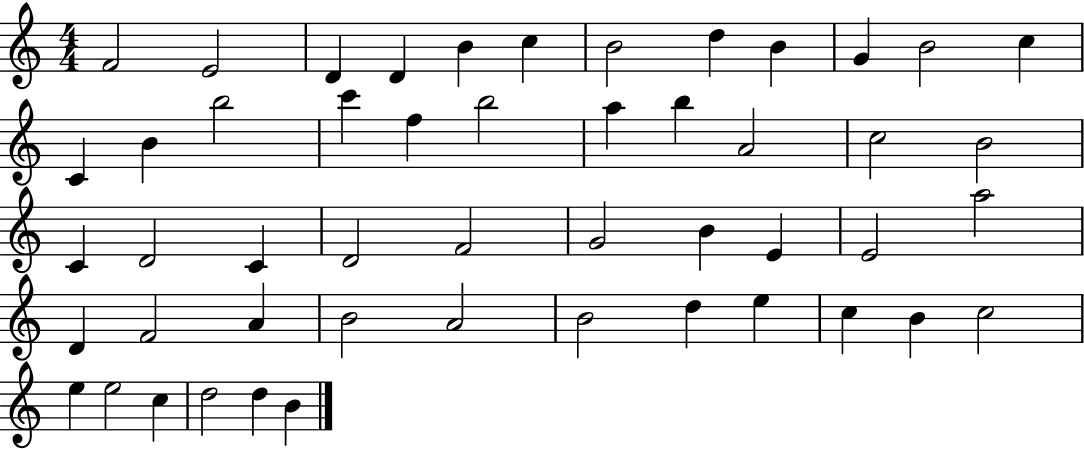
{
  \clef treble
  \numericTimeSignature
  \time 4/4
  \key c \major
  f'2 e'2 | d'4 d'4 b'4 c''4 | b'2 d''4 b'4 | g'4 b'2 c''4 | \break c'4 b'4 b''2 | c'''4 f''4 b''2 | a''4 b''4 a'2 | c''2 b'2 | \break c'4 d'2 c'4 | d'2 f'2 | g'2 b'4 e'4 | e'2 a''2 | \break d'4 f'2 a'4 | b'2 a'2 | b'2 d''4 e''4 | c''4 b'4 c''2 | \break e''4 e''2 c''4 | d''2 d''4 b'4 | \bar "|."
}